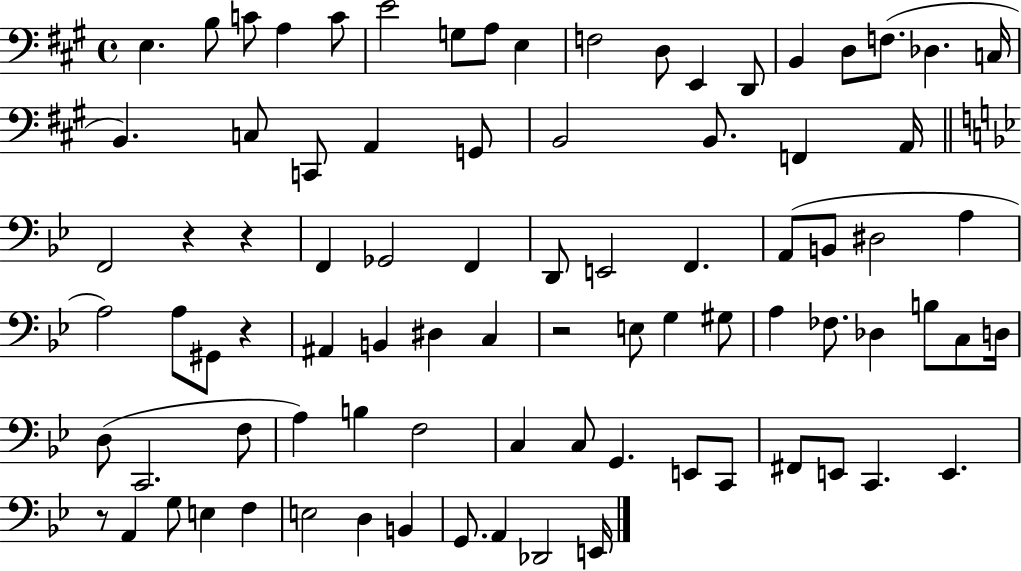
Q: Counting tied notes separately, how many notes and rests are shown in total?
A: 85